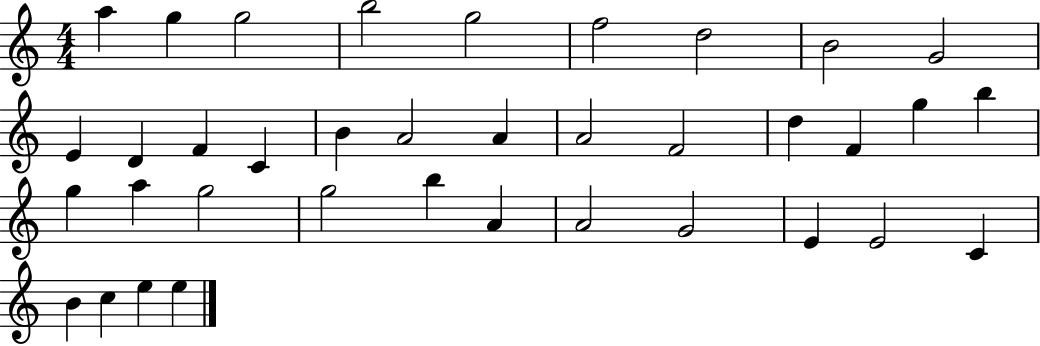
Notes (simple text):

A5/q G5/q G5/h B5/h G5/h F5/h D5/h B4/h G4/h E4/q D4/q F4/q C4/q B4/q A4/h A4/q A4/h F4/h D5/q F4/q G5/q B5/q G5/q A5/q G5/h G5/h B5/q A4/q A4/h G4/h E4/q E4/h C4/q B4/q C5/q E5/q E5/q